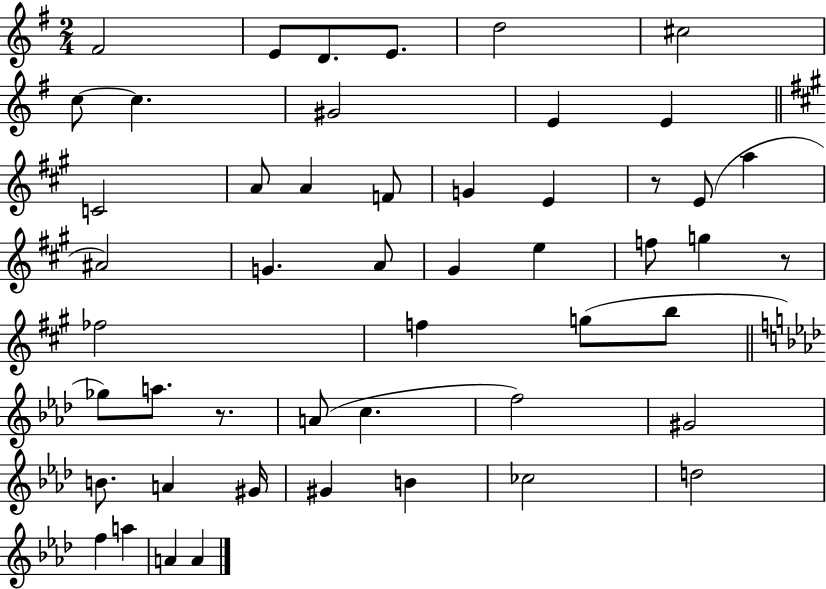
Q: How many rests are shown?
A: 3